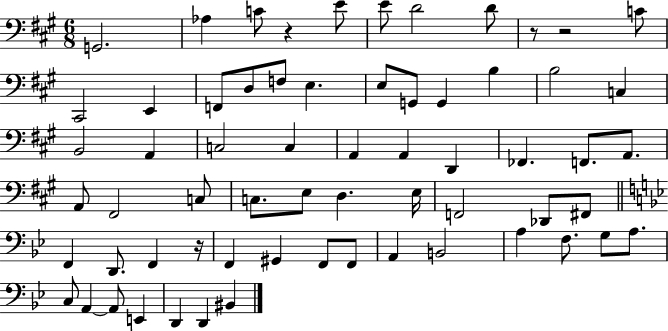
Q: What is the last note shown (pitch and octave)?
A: B#2